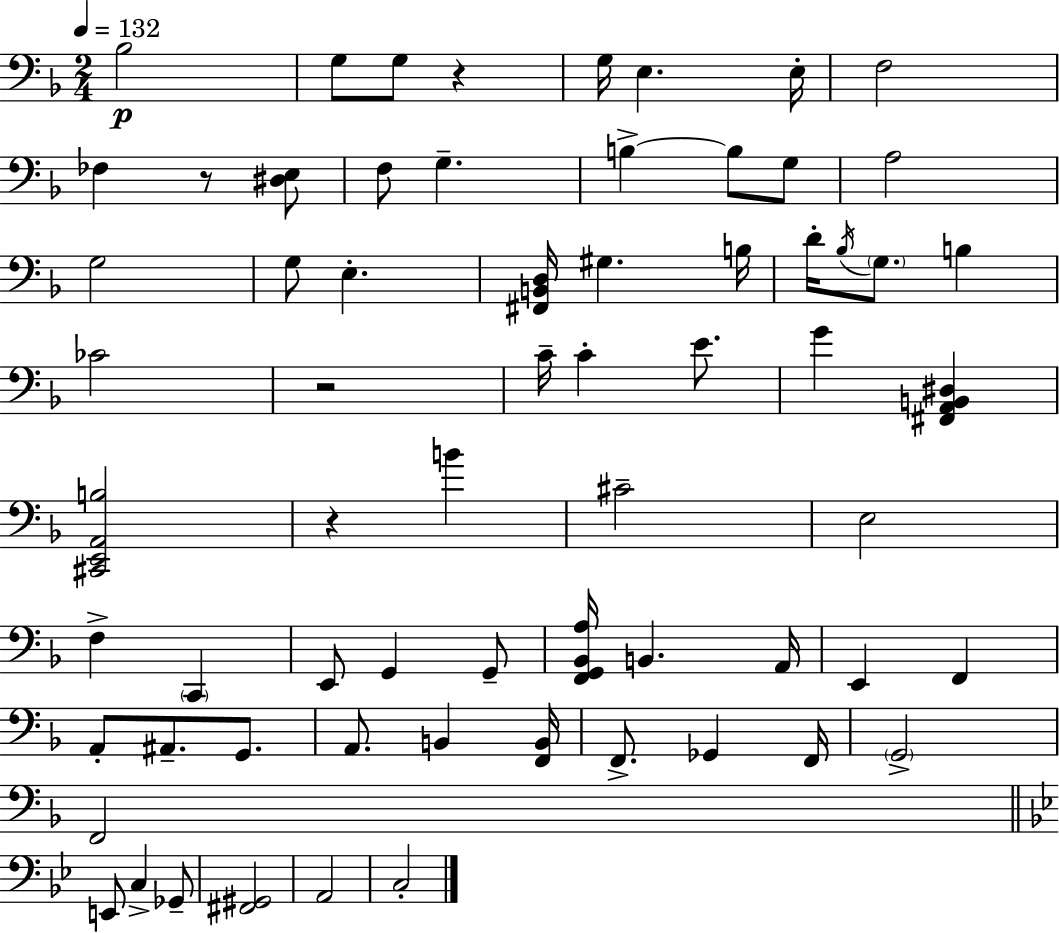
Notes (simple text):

Bb3/h G3/e G3/e R/q G3/s E3/q. E3/s F3/h Fb3/q R/e [D#3,E3]/e F3/e G3/q. B3/q B3/e G3/e A3/h G3/h G3/e E3/q. [F#2,B2,D3]/s G#3/q. B3/s D4/s {Bb3/s} G3/e. B3/q Cb4/h R/h C4/s C4/q E4/e. G4/q [F#2,A2,B2,D#3]/q [C#2,E2,A2,B3]/h R/q B4/q C#4/h E3/h F3/q C2/q E2/e G2/q G2/e [F2,G2,Bb2,A3]/s B2/q. A2/s E2/q F2/q A2/e A#2/e. G2/e. A2/e. B2/q [F2,B2]/s F2/e. Gb2/q F2/s G2/h F2/h E2/e C3/q Gb2/e [F#2,G#2]/h A2/h C3/h